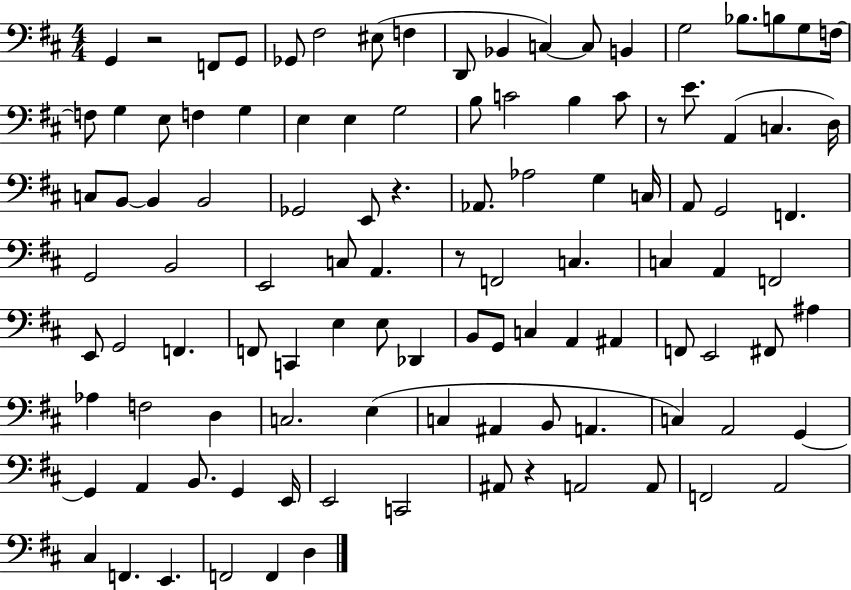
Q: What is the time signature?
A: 4/4